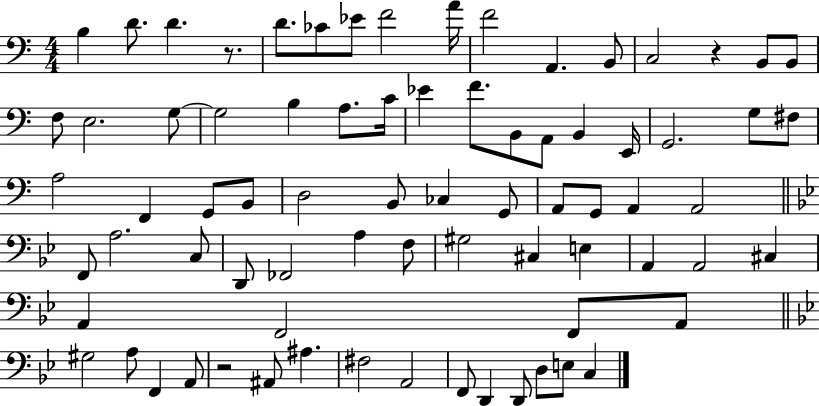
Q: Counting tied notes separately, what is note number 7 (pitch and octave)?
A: F4